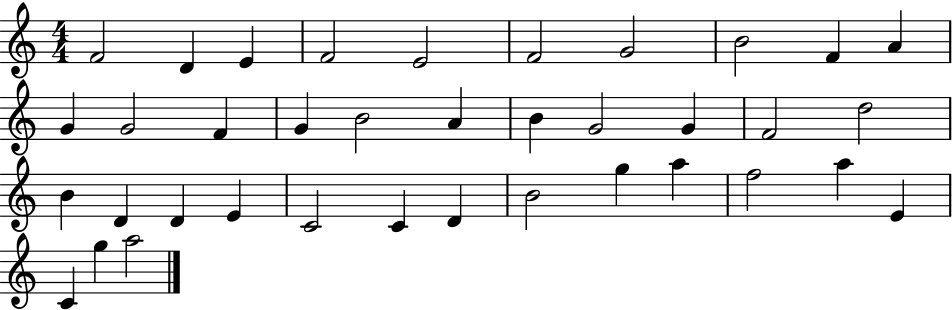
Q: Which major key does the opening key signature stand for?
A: C major